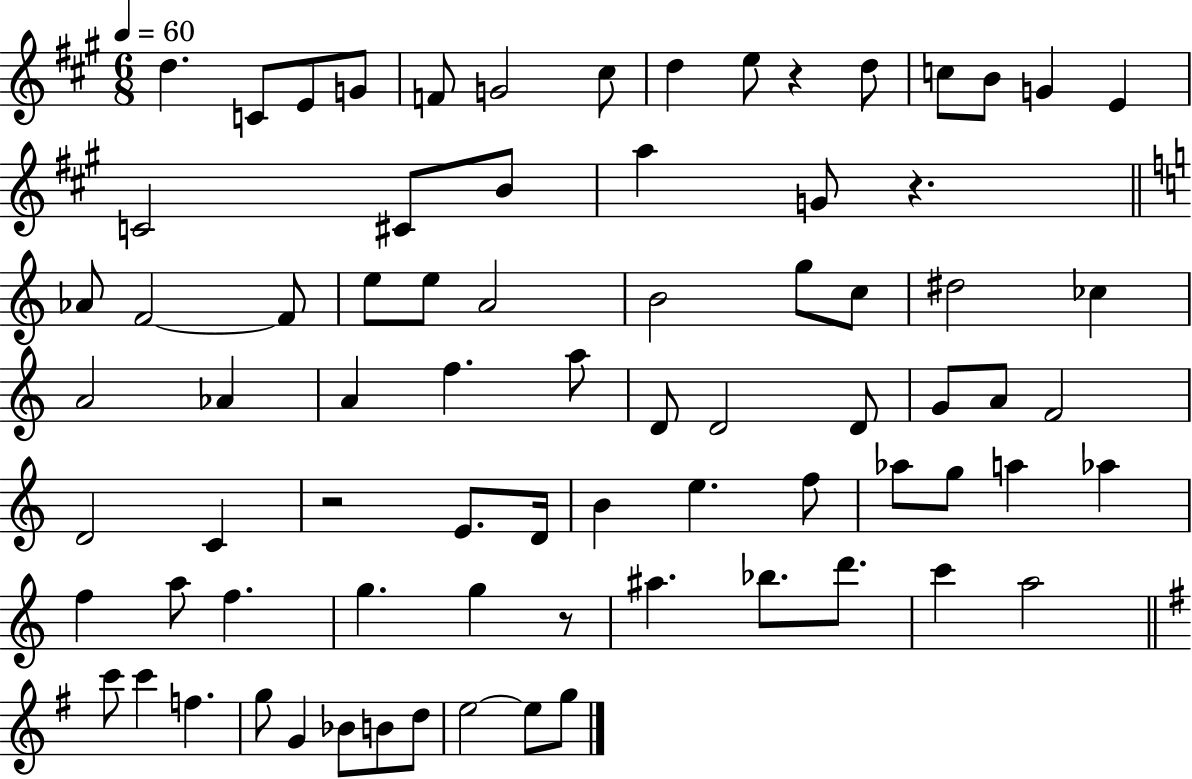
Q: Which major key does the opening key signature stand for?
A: A major